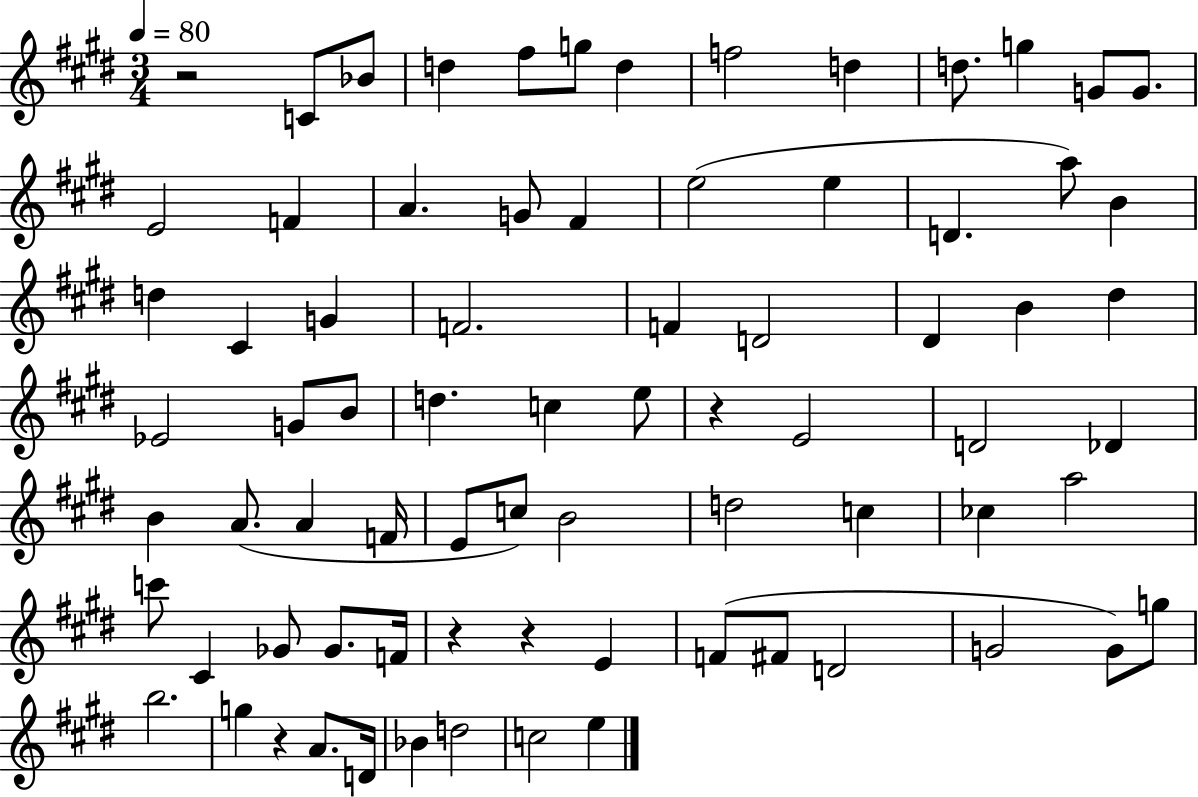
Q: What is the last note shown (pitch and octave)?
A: E5